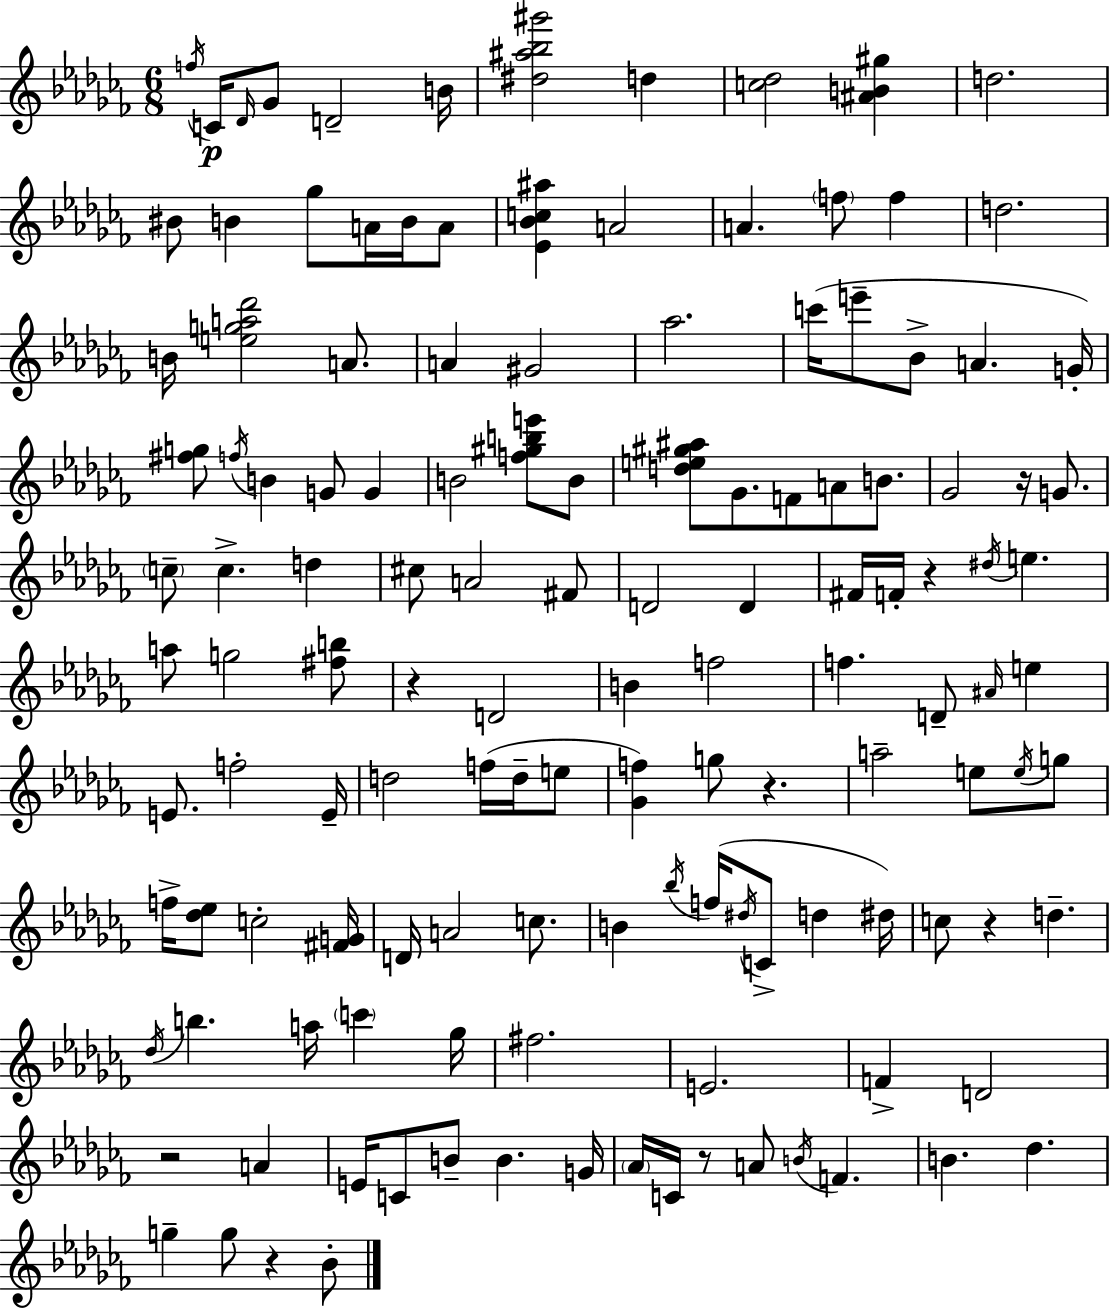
{F5/s} C4/s {Db4/s} Gb4/e D4/h B4/s [D#5,A#5,Bb5,G#6]/h D5/q [C5,Db5]/h [A#4,B4,G#5]/q D5/h. B#4/e B4/q Gb5/e A4/s B4/s A4/e [Eb4,Bb4,C5,A#5]/q A4/h A4/q. F5/e F5/q D5/h. B4/s [E5,G5,A5,Db6]/h A4/e. A4/q G#4/h Ab5/h. C6/s E6/e Bb4/e A4/q. G4/s [F#5,G5]/e {F5/s} B4/q G4/e G4/q B4/h [F5,G#5,B5,E6]/e B4/e [D5,E5,G#5,A#5]/e Gb4/e. F4/e A4/e B4/e. Gb4/h R/s G4/e. C5/e C5/q. D5/q C#5/e A4/h F#4/e D4/h D4/q F#4/s F4/s R/q {D#5/s} E5/q. A5/e G5/h [F#5,B5]/e R/q D4/h B4/q F5/h F5/q. D4/e {A#4/s} E5/q E4/e. F5/h E4/s D5/h F5/s D5/s E5/e [Gb4,F5]/q G5/e R/q. A5/h E5/e {E5/s} G5/e F5/s [Db5,Eb5]/e C5/h [F#4,G4]/s D4/s A4/h C5/e. B4/q {Bb5/s} F5/s {D#5/s} C4/e D5/q D#5/s C5/e R/q D5/q. {Db5/s} B5/q. A5/s C6/q Gb5/s F#5/h. E4/h. F4/q D4/h R/h A4/q E4/s C4/e B4/e B4/q. G4/s Ab4/s C4/s R/e A4/e {B4/s} F4/q. B4/q. Db5/q. G5/q G5/e R/q Bb4/e